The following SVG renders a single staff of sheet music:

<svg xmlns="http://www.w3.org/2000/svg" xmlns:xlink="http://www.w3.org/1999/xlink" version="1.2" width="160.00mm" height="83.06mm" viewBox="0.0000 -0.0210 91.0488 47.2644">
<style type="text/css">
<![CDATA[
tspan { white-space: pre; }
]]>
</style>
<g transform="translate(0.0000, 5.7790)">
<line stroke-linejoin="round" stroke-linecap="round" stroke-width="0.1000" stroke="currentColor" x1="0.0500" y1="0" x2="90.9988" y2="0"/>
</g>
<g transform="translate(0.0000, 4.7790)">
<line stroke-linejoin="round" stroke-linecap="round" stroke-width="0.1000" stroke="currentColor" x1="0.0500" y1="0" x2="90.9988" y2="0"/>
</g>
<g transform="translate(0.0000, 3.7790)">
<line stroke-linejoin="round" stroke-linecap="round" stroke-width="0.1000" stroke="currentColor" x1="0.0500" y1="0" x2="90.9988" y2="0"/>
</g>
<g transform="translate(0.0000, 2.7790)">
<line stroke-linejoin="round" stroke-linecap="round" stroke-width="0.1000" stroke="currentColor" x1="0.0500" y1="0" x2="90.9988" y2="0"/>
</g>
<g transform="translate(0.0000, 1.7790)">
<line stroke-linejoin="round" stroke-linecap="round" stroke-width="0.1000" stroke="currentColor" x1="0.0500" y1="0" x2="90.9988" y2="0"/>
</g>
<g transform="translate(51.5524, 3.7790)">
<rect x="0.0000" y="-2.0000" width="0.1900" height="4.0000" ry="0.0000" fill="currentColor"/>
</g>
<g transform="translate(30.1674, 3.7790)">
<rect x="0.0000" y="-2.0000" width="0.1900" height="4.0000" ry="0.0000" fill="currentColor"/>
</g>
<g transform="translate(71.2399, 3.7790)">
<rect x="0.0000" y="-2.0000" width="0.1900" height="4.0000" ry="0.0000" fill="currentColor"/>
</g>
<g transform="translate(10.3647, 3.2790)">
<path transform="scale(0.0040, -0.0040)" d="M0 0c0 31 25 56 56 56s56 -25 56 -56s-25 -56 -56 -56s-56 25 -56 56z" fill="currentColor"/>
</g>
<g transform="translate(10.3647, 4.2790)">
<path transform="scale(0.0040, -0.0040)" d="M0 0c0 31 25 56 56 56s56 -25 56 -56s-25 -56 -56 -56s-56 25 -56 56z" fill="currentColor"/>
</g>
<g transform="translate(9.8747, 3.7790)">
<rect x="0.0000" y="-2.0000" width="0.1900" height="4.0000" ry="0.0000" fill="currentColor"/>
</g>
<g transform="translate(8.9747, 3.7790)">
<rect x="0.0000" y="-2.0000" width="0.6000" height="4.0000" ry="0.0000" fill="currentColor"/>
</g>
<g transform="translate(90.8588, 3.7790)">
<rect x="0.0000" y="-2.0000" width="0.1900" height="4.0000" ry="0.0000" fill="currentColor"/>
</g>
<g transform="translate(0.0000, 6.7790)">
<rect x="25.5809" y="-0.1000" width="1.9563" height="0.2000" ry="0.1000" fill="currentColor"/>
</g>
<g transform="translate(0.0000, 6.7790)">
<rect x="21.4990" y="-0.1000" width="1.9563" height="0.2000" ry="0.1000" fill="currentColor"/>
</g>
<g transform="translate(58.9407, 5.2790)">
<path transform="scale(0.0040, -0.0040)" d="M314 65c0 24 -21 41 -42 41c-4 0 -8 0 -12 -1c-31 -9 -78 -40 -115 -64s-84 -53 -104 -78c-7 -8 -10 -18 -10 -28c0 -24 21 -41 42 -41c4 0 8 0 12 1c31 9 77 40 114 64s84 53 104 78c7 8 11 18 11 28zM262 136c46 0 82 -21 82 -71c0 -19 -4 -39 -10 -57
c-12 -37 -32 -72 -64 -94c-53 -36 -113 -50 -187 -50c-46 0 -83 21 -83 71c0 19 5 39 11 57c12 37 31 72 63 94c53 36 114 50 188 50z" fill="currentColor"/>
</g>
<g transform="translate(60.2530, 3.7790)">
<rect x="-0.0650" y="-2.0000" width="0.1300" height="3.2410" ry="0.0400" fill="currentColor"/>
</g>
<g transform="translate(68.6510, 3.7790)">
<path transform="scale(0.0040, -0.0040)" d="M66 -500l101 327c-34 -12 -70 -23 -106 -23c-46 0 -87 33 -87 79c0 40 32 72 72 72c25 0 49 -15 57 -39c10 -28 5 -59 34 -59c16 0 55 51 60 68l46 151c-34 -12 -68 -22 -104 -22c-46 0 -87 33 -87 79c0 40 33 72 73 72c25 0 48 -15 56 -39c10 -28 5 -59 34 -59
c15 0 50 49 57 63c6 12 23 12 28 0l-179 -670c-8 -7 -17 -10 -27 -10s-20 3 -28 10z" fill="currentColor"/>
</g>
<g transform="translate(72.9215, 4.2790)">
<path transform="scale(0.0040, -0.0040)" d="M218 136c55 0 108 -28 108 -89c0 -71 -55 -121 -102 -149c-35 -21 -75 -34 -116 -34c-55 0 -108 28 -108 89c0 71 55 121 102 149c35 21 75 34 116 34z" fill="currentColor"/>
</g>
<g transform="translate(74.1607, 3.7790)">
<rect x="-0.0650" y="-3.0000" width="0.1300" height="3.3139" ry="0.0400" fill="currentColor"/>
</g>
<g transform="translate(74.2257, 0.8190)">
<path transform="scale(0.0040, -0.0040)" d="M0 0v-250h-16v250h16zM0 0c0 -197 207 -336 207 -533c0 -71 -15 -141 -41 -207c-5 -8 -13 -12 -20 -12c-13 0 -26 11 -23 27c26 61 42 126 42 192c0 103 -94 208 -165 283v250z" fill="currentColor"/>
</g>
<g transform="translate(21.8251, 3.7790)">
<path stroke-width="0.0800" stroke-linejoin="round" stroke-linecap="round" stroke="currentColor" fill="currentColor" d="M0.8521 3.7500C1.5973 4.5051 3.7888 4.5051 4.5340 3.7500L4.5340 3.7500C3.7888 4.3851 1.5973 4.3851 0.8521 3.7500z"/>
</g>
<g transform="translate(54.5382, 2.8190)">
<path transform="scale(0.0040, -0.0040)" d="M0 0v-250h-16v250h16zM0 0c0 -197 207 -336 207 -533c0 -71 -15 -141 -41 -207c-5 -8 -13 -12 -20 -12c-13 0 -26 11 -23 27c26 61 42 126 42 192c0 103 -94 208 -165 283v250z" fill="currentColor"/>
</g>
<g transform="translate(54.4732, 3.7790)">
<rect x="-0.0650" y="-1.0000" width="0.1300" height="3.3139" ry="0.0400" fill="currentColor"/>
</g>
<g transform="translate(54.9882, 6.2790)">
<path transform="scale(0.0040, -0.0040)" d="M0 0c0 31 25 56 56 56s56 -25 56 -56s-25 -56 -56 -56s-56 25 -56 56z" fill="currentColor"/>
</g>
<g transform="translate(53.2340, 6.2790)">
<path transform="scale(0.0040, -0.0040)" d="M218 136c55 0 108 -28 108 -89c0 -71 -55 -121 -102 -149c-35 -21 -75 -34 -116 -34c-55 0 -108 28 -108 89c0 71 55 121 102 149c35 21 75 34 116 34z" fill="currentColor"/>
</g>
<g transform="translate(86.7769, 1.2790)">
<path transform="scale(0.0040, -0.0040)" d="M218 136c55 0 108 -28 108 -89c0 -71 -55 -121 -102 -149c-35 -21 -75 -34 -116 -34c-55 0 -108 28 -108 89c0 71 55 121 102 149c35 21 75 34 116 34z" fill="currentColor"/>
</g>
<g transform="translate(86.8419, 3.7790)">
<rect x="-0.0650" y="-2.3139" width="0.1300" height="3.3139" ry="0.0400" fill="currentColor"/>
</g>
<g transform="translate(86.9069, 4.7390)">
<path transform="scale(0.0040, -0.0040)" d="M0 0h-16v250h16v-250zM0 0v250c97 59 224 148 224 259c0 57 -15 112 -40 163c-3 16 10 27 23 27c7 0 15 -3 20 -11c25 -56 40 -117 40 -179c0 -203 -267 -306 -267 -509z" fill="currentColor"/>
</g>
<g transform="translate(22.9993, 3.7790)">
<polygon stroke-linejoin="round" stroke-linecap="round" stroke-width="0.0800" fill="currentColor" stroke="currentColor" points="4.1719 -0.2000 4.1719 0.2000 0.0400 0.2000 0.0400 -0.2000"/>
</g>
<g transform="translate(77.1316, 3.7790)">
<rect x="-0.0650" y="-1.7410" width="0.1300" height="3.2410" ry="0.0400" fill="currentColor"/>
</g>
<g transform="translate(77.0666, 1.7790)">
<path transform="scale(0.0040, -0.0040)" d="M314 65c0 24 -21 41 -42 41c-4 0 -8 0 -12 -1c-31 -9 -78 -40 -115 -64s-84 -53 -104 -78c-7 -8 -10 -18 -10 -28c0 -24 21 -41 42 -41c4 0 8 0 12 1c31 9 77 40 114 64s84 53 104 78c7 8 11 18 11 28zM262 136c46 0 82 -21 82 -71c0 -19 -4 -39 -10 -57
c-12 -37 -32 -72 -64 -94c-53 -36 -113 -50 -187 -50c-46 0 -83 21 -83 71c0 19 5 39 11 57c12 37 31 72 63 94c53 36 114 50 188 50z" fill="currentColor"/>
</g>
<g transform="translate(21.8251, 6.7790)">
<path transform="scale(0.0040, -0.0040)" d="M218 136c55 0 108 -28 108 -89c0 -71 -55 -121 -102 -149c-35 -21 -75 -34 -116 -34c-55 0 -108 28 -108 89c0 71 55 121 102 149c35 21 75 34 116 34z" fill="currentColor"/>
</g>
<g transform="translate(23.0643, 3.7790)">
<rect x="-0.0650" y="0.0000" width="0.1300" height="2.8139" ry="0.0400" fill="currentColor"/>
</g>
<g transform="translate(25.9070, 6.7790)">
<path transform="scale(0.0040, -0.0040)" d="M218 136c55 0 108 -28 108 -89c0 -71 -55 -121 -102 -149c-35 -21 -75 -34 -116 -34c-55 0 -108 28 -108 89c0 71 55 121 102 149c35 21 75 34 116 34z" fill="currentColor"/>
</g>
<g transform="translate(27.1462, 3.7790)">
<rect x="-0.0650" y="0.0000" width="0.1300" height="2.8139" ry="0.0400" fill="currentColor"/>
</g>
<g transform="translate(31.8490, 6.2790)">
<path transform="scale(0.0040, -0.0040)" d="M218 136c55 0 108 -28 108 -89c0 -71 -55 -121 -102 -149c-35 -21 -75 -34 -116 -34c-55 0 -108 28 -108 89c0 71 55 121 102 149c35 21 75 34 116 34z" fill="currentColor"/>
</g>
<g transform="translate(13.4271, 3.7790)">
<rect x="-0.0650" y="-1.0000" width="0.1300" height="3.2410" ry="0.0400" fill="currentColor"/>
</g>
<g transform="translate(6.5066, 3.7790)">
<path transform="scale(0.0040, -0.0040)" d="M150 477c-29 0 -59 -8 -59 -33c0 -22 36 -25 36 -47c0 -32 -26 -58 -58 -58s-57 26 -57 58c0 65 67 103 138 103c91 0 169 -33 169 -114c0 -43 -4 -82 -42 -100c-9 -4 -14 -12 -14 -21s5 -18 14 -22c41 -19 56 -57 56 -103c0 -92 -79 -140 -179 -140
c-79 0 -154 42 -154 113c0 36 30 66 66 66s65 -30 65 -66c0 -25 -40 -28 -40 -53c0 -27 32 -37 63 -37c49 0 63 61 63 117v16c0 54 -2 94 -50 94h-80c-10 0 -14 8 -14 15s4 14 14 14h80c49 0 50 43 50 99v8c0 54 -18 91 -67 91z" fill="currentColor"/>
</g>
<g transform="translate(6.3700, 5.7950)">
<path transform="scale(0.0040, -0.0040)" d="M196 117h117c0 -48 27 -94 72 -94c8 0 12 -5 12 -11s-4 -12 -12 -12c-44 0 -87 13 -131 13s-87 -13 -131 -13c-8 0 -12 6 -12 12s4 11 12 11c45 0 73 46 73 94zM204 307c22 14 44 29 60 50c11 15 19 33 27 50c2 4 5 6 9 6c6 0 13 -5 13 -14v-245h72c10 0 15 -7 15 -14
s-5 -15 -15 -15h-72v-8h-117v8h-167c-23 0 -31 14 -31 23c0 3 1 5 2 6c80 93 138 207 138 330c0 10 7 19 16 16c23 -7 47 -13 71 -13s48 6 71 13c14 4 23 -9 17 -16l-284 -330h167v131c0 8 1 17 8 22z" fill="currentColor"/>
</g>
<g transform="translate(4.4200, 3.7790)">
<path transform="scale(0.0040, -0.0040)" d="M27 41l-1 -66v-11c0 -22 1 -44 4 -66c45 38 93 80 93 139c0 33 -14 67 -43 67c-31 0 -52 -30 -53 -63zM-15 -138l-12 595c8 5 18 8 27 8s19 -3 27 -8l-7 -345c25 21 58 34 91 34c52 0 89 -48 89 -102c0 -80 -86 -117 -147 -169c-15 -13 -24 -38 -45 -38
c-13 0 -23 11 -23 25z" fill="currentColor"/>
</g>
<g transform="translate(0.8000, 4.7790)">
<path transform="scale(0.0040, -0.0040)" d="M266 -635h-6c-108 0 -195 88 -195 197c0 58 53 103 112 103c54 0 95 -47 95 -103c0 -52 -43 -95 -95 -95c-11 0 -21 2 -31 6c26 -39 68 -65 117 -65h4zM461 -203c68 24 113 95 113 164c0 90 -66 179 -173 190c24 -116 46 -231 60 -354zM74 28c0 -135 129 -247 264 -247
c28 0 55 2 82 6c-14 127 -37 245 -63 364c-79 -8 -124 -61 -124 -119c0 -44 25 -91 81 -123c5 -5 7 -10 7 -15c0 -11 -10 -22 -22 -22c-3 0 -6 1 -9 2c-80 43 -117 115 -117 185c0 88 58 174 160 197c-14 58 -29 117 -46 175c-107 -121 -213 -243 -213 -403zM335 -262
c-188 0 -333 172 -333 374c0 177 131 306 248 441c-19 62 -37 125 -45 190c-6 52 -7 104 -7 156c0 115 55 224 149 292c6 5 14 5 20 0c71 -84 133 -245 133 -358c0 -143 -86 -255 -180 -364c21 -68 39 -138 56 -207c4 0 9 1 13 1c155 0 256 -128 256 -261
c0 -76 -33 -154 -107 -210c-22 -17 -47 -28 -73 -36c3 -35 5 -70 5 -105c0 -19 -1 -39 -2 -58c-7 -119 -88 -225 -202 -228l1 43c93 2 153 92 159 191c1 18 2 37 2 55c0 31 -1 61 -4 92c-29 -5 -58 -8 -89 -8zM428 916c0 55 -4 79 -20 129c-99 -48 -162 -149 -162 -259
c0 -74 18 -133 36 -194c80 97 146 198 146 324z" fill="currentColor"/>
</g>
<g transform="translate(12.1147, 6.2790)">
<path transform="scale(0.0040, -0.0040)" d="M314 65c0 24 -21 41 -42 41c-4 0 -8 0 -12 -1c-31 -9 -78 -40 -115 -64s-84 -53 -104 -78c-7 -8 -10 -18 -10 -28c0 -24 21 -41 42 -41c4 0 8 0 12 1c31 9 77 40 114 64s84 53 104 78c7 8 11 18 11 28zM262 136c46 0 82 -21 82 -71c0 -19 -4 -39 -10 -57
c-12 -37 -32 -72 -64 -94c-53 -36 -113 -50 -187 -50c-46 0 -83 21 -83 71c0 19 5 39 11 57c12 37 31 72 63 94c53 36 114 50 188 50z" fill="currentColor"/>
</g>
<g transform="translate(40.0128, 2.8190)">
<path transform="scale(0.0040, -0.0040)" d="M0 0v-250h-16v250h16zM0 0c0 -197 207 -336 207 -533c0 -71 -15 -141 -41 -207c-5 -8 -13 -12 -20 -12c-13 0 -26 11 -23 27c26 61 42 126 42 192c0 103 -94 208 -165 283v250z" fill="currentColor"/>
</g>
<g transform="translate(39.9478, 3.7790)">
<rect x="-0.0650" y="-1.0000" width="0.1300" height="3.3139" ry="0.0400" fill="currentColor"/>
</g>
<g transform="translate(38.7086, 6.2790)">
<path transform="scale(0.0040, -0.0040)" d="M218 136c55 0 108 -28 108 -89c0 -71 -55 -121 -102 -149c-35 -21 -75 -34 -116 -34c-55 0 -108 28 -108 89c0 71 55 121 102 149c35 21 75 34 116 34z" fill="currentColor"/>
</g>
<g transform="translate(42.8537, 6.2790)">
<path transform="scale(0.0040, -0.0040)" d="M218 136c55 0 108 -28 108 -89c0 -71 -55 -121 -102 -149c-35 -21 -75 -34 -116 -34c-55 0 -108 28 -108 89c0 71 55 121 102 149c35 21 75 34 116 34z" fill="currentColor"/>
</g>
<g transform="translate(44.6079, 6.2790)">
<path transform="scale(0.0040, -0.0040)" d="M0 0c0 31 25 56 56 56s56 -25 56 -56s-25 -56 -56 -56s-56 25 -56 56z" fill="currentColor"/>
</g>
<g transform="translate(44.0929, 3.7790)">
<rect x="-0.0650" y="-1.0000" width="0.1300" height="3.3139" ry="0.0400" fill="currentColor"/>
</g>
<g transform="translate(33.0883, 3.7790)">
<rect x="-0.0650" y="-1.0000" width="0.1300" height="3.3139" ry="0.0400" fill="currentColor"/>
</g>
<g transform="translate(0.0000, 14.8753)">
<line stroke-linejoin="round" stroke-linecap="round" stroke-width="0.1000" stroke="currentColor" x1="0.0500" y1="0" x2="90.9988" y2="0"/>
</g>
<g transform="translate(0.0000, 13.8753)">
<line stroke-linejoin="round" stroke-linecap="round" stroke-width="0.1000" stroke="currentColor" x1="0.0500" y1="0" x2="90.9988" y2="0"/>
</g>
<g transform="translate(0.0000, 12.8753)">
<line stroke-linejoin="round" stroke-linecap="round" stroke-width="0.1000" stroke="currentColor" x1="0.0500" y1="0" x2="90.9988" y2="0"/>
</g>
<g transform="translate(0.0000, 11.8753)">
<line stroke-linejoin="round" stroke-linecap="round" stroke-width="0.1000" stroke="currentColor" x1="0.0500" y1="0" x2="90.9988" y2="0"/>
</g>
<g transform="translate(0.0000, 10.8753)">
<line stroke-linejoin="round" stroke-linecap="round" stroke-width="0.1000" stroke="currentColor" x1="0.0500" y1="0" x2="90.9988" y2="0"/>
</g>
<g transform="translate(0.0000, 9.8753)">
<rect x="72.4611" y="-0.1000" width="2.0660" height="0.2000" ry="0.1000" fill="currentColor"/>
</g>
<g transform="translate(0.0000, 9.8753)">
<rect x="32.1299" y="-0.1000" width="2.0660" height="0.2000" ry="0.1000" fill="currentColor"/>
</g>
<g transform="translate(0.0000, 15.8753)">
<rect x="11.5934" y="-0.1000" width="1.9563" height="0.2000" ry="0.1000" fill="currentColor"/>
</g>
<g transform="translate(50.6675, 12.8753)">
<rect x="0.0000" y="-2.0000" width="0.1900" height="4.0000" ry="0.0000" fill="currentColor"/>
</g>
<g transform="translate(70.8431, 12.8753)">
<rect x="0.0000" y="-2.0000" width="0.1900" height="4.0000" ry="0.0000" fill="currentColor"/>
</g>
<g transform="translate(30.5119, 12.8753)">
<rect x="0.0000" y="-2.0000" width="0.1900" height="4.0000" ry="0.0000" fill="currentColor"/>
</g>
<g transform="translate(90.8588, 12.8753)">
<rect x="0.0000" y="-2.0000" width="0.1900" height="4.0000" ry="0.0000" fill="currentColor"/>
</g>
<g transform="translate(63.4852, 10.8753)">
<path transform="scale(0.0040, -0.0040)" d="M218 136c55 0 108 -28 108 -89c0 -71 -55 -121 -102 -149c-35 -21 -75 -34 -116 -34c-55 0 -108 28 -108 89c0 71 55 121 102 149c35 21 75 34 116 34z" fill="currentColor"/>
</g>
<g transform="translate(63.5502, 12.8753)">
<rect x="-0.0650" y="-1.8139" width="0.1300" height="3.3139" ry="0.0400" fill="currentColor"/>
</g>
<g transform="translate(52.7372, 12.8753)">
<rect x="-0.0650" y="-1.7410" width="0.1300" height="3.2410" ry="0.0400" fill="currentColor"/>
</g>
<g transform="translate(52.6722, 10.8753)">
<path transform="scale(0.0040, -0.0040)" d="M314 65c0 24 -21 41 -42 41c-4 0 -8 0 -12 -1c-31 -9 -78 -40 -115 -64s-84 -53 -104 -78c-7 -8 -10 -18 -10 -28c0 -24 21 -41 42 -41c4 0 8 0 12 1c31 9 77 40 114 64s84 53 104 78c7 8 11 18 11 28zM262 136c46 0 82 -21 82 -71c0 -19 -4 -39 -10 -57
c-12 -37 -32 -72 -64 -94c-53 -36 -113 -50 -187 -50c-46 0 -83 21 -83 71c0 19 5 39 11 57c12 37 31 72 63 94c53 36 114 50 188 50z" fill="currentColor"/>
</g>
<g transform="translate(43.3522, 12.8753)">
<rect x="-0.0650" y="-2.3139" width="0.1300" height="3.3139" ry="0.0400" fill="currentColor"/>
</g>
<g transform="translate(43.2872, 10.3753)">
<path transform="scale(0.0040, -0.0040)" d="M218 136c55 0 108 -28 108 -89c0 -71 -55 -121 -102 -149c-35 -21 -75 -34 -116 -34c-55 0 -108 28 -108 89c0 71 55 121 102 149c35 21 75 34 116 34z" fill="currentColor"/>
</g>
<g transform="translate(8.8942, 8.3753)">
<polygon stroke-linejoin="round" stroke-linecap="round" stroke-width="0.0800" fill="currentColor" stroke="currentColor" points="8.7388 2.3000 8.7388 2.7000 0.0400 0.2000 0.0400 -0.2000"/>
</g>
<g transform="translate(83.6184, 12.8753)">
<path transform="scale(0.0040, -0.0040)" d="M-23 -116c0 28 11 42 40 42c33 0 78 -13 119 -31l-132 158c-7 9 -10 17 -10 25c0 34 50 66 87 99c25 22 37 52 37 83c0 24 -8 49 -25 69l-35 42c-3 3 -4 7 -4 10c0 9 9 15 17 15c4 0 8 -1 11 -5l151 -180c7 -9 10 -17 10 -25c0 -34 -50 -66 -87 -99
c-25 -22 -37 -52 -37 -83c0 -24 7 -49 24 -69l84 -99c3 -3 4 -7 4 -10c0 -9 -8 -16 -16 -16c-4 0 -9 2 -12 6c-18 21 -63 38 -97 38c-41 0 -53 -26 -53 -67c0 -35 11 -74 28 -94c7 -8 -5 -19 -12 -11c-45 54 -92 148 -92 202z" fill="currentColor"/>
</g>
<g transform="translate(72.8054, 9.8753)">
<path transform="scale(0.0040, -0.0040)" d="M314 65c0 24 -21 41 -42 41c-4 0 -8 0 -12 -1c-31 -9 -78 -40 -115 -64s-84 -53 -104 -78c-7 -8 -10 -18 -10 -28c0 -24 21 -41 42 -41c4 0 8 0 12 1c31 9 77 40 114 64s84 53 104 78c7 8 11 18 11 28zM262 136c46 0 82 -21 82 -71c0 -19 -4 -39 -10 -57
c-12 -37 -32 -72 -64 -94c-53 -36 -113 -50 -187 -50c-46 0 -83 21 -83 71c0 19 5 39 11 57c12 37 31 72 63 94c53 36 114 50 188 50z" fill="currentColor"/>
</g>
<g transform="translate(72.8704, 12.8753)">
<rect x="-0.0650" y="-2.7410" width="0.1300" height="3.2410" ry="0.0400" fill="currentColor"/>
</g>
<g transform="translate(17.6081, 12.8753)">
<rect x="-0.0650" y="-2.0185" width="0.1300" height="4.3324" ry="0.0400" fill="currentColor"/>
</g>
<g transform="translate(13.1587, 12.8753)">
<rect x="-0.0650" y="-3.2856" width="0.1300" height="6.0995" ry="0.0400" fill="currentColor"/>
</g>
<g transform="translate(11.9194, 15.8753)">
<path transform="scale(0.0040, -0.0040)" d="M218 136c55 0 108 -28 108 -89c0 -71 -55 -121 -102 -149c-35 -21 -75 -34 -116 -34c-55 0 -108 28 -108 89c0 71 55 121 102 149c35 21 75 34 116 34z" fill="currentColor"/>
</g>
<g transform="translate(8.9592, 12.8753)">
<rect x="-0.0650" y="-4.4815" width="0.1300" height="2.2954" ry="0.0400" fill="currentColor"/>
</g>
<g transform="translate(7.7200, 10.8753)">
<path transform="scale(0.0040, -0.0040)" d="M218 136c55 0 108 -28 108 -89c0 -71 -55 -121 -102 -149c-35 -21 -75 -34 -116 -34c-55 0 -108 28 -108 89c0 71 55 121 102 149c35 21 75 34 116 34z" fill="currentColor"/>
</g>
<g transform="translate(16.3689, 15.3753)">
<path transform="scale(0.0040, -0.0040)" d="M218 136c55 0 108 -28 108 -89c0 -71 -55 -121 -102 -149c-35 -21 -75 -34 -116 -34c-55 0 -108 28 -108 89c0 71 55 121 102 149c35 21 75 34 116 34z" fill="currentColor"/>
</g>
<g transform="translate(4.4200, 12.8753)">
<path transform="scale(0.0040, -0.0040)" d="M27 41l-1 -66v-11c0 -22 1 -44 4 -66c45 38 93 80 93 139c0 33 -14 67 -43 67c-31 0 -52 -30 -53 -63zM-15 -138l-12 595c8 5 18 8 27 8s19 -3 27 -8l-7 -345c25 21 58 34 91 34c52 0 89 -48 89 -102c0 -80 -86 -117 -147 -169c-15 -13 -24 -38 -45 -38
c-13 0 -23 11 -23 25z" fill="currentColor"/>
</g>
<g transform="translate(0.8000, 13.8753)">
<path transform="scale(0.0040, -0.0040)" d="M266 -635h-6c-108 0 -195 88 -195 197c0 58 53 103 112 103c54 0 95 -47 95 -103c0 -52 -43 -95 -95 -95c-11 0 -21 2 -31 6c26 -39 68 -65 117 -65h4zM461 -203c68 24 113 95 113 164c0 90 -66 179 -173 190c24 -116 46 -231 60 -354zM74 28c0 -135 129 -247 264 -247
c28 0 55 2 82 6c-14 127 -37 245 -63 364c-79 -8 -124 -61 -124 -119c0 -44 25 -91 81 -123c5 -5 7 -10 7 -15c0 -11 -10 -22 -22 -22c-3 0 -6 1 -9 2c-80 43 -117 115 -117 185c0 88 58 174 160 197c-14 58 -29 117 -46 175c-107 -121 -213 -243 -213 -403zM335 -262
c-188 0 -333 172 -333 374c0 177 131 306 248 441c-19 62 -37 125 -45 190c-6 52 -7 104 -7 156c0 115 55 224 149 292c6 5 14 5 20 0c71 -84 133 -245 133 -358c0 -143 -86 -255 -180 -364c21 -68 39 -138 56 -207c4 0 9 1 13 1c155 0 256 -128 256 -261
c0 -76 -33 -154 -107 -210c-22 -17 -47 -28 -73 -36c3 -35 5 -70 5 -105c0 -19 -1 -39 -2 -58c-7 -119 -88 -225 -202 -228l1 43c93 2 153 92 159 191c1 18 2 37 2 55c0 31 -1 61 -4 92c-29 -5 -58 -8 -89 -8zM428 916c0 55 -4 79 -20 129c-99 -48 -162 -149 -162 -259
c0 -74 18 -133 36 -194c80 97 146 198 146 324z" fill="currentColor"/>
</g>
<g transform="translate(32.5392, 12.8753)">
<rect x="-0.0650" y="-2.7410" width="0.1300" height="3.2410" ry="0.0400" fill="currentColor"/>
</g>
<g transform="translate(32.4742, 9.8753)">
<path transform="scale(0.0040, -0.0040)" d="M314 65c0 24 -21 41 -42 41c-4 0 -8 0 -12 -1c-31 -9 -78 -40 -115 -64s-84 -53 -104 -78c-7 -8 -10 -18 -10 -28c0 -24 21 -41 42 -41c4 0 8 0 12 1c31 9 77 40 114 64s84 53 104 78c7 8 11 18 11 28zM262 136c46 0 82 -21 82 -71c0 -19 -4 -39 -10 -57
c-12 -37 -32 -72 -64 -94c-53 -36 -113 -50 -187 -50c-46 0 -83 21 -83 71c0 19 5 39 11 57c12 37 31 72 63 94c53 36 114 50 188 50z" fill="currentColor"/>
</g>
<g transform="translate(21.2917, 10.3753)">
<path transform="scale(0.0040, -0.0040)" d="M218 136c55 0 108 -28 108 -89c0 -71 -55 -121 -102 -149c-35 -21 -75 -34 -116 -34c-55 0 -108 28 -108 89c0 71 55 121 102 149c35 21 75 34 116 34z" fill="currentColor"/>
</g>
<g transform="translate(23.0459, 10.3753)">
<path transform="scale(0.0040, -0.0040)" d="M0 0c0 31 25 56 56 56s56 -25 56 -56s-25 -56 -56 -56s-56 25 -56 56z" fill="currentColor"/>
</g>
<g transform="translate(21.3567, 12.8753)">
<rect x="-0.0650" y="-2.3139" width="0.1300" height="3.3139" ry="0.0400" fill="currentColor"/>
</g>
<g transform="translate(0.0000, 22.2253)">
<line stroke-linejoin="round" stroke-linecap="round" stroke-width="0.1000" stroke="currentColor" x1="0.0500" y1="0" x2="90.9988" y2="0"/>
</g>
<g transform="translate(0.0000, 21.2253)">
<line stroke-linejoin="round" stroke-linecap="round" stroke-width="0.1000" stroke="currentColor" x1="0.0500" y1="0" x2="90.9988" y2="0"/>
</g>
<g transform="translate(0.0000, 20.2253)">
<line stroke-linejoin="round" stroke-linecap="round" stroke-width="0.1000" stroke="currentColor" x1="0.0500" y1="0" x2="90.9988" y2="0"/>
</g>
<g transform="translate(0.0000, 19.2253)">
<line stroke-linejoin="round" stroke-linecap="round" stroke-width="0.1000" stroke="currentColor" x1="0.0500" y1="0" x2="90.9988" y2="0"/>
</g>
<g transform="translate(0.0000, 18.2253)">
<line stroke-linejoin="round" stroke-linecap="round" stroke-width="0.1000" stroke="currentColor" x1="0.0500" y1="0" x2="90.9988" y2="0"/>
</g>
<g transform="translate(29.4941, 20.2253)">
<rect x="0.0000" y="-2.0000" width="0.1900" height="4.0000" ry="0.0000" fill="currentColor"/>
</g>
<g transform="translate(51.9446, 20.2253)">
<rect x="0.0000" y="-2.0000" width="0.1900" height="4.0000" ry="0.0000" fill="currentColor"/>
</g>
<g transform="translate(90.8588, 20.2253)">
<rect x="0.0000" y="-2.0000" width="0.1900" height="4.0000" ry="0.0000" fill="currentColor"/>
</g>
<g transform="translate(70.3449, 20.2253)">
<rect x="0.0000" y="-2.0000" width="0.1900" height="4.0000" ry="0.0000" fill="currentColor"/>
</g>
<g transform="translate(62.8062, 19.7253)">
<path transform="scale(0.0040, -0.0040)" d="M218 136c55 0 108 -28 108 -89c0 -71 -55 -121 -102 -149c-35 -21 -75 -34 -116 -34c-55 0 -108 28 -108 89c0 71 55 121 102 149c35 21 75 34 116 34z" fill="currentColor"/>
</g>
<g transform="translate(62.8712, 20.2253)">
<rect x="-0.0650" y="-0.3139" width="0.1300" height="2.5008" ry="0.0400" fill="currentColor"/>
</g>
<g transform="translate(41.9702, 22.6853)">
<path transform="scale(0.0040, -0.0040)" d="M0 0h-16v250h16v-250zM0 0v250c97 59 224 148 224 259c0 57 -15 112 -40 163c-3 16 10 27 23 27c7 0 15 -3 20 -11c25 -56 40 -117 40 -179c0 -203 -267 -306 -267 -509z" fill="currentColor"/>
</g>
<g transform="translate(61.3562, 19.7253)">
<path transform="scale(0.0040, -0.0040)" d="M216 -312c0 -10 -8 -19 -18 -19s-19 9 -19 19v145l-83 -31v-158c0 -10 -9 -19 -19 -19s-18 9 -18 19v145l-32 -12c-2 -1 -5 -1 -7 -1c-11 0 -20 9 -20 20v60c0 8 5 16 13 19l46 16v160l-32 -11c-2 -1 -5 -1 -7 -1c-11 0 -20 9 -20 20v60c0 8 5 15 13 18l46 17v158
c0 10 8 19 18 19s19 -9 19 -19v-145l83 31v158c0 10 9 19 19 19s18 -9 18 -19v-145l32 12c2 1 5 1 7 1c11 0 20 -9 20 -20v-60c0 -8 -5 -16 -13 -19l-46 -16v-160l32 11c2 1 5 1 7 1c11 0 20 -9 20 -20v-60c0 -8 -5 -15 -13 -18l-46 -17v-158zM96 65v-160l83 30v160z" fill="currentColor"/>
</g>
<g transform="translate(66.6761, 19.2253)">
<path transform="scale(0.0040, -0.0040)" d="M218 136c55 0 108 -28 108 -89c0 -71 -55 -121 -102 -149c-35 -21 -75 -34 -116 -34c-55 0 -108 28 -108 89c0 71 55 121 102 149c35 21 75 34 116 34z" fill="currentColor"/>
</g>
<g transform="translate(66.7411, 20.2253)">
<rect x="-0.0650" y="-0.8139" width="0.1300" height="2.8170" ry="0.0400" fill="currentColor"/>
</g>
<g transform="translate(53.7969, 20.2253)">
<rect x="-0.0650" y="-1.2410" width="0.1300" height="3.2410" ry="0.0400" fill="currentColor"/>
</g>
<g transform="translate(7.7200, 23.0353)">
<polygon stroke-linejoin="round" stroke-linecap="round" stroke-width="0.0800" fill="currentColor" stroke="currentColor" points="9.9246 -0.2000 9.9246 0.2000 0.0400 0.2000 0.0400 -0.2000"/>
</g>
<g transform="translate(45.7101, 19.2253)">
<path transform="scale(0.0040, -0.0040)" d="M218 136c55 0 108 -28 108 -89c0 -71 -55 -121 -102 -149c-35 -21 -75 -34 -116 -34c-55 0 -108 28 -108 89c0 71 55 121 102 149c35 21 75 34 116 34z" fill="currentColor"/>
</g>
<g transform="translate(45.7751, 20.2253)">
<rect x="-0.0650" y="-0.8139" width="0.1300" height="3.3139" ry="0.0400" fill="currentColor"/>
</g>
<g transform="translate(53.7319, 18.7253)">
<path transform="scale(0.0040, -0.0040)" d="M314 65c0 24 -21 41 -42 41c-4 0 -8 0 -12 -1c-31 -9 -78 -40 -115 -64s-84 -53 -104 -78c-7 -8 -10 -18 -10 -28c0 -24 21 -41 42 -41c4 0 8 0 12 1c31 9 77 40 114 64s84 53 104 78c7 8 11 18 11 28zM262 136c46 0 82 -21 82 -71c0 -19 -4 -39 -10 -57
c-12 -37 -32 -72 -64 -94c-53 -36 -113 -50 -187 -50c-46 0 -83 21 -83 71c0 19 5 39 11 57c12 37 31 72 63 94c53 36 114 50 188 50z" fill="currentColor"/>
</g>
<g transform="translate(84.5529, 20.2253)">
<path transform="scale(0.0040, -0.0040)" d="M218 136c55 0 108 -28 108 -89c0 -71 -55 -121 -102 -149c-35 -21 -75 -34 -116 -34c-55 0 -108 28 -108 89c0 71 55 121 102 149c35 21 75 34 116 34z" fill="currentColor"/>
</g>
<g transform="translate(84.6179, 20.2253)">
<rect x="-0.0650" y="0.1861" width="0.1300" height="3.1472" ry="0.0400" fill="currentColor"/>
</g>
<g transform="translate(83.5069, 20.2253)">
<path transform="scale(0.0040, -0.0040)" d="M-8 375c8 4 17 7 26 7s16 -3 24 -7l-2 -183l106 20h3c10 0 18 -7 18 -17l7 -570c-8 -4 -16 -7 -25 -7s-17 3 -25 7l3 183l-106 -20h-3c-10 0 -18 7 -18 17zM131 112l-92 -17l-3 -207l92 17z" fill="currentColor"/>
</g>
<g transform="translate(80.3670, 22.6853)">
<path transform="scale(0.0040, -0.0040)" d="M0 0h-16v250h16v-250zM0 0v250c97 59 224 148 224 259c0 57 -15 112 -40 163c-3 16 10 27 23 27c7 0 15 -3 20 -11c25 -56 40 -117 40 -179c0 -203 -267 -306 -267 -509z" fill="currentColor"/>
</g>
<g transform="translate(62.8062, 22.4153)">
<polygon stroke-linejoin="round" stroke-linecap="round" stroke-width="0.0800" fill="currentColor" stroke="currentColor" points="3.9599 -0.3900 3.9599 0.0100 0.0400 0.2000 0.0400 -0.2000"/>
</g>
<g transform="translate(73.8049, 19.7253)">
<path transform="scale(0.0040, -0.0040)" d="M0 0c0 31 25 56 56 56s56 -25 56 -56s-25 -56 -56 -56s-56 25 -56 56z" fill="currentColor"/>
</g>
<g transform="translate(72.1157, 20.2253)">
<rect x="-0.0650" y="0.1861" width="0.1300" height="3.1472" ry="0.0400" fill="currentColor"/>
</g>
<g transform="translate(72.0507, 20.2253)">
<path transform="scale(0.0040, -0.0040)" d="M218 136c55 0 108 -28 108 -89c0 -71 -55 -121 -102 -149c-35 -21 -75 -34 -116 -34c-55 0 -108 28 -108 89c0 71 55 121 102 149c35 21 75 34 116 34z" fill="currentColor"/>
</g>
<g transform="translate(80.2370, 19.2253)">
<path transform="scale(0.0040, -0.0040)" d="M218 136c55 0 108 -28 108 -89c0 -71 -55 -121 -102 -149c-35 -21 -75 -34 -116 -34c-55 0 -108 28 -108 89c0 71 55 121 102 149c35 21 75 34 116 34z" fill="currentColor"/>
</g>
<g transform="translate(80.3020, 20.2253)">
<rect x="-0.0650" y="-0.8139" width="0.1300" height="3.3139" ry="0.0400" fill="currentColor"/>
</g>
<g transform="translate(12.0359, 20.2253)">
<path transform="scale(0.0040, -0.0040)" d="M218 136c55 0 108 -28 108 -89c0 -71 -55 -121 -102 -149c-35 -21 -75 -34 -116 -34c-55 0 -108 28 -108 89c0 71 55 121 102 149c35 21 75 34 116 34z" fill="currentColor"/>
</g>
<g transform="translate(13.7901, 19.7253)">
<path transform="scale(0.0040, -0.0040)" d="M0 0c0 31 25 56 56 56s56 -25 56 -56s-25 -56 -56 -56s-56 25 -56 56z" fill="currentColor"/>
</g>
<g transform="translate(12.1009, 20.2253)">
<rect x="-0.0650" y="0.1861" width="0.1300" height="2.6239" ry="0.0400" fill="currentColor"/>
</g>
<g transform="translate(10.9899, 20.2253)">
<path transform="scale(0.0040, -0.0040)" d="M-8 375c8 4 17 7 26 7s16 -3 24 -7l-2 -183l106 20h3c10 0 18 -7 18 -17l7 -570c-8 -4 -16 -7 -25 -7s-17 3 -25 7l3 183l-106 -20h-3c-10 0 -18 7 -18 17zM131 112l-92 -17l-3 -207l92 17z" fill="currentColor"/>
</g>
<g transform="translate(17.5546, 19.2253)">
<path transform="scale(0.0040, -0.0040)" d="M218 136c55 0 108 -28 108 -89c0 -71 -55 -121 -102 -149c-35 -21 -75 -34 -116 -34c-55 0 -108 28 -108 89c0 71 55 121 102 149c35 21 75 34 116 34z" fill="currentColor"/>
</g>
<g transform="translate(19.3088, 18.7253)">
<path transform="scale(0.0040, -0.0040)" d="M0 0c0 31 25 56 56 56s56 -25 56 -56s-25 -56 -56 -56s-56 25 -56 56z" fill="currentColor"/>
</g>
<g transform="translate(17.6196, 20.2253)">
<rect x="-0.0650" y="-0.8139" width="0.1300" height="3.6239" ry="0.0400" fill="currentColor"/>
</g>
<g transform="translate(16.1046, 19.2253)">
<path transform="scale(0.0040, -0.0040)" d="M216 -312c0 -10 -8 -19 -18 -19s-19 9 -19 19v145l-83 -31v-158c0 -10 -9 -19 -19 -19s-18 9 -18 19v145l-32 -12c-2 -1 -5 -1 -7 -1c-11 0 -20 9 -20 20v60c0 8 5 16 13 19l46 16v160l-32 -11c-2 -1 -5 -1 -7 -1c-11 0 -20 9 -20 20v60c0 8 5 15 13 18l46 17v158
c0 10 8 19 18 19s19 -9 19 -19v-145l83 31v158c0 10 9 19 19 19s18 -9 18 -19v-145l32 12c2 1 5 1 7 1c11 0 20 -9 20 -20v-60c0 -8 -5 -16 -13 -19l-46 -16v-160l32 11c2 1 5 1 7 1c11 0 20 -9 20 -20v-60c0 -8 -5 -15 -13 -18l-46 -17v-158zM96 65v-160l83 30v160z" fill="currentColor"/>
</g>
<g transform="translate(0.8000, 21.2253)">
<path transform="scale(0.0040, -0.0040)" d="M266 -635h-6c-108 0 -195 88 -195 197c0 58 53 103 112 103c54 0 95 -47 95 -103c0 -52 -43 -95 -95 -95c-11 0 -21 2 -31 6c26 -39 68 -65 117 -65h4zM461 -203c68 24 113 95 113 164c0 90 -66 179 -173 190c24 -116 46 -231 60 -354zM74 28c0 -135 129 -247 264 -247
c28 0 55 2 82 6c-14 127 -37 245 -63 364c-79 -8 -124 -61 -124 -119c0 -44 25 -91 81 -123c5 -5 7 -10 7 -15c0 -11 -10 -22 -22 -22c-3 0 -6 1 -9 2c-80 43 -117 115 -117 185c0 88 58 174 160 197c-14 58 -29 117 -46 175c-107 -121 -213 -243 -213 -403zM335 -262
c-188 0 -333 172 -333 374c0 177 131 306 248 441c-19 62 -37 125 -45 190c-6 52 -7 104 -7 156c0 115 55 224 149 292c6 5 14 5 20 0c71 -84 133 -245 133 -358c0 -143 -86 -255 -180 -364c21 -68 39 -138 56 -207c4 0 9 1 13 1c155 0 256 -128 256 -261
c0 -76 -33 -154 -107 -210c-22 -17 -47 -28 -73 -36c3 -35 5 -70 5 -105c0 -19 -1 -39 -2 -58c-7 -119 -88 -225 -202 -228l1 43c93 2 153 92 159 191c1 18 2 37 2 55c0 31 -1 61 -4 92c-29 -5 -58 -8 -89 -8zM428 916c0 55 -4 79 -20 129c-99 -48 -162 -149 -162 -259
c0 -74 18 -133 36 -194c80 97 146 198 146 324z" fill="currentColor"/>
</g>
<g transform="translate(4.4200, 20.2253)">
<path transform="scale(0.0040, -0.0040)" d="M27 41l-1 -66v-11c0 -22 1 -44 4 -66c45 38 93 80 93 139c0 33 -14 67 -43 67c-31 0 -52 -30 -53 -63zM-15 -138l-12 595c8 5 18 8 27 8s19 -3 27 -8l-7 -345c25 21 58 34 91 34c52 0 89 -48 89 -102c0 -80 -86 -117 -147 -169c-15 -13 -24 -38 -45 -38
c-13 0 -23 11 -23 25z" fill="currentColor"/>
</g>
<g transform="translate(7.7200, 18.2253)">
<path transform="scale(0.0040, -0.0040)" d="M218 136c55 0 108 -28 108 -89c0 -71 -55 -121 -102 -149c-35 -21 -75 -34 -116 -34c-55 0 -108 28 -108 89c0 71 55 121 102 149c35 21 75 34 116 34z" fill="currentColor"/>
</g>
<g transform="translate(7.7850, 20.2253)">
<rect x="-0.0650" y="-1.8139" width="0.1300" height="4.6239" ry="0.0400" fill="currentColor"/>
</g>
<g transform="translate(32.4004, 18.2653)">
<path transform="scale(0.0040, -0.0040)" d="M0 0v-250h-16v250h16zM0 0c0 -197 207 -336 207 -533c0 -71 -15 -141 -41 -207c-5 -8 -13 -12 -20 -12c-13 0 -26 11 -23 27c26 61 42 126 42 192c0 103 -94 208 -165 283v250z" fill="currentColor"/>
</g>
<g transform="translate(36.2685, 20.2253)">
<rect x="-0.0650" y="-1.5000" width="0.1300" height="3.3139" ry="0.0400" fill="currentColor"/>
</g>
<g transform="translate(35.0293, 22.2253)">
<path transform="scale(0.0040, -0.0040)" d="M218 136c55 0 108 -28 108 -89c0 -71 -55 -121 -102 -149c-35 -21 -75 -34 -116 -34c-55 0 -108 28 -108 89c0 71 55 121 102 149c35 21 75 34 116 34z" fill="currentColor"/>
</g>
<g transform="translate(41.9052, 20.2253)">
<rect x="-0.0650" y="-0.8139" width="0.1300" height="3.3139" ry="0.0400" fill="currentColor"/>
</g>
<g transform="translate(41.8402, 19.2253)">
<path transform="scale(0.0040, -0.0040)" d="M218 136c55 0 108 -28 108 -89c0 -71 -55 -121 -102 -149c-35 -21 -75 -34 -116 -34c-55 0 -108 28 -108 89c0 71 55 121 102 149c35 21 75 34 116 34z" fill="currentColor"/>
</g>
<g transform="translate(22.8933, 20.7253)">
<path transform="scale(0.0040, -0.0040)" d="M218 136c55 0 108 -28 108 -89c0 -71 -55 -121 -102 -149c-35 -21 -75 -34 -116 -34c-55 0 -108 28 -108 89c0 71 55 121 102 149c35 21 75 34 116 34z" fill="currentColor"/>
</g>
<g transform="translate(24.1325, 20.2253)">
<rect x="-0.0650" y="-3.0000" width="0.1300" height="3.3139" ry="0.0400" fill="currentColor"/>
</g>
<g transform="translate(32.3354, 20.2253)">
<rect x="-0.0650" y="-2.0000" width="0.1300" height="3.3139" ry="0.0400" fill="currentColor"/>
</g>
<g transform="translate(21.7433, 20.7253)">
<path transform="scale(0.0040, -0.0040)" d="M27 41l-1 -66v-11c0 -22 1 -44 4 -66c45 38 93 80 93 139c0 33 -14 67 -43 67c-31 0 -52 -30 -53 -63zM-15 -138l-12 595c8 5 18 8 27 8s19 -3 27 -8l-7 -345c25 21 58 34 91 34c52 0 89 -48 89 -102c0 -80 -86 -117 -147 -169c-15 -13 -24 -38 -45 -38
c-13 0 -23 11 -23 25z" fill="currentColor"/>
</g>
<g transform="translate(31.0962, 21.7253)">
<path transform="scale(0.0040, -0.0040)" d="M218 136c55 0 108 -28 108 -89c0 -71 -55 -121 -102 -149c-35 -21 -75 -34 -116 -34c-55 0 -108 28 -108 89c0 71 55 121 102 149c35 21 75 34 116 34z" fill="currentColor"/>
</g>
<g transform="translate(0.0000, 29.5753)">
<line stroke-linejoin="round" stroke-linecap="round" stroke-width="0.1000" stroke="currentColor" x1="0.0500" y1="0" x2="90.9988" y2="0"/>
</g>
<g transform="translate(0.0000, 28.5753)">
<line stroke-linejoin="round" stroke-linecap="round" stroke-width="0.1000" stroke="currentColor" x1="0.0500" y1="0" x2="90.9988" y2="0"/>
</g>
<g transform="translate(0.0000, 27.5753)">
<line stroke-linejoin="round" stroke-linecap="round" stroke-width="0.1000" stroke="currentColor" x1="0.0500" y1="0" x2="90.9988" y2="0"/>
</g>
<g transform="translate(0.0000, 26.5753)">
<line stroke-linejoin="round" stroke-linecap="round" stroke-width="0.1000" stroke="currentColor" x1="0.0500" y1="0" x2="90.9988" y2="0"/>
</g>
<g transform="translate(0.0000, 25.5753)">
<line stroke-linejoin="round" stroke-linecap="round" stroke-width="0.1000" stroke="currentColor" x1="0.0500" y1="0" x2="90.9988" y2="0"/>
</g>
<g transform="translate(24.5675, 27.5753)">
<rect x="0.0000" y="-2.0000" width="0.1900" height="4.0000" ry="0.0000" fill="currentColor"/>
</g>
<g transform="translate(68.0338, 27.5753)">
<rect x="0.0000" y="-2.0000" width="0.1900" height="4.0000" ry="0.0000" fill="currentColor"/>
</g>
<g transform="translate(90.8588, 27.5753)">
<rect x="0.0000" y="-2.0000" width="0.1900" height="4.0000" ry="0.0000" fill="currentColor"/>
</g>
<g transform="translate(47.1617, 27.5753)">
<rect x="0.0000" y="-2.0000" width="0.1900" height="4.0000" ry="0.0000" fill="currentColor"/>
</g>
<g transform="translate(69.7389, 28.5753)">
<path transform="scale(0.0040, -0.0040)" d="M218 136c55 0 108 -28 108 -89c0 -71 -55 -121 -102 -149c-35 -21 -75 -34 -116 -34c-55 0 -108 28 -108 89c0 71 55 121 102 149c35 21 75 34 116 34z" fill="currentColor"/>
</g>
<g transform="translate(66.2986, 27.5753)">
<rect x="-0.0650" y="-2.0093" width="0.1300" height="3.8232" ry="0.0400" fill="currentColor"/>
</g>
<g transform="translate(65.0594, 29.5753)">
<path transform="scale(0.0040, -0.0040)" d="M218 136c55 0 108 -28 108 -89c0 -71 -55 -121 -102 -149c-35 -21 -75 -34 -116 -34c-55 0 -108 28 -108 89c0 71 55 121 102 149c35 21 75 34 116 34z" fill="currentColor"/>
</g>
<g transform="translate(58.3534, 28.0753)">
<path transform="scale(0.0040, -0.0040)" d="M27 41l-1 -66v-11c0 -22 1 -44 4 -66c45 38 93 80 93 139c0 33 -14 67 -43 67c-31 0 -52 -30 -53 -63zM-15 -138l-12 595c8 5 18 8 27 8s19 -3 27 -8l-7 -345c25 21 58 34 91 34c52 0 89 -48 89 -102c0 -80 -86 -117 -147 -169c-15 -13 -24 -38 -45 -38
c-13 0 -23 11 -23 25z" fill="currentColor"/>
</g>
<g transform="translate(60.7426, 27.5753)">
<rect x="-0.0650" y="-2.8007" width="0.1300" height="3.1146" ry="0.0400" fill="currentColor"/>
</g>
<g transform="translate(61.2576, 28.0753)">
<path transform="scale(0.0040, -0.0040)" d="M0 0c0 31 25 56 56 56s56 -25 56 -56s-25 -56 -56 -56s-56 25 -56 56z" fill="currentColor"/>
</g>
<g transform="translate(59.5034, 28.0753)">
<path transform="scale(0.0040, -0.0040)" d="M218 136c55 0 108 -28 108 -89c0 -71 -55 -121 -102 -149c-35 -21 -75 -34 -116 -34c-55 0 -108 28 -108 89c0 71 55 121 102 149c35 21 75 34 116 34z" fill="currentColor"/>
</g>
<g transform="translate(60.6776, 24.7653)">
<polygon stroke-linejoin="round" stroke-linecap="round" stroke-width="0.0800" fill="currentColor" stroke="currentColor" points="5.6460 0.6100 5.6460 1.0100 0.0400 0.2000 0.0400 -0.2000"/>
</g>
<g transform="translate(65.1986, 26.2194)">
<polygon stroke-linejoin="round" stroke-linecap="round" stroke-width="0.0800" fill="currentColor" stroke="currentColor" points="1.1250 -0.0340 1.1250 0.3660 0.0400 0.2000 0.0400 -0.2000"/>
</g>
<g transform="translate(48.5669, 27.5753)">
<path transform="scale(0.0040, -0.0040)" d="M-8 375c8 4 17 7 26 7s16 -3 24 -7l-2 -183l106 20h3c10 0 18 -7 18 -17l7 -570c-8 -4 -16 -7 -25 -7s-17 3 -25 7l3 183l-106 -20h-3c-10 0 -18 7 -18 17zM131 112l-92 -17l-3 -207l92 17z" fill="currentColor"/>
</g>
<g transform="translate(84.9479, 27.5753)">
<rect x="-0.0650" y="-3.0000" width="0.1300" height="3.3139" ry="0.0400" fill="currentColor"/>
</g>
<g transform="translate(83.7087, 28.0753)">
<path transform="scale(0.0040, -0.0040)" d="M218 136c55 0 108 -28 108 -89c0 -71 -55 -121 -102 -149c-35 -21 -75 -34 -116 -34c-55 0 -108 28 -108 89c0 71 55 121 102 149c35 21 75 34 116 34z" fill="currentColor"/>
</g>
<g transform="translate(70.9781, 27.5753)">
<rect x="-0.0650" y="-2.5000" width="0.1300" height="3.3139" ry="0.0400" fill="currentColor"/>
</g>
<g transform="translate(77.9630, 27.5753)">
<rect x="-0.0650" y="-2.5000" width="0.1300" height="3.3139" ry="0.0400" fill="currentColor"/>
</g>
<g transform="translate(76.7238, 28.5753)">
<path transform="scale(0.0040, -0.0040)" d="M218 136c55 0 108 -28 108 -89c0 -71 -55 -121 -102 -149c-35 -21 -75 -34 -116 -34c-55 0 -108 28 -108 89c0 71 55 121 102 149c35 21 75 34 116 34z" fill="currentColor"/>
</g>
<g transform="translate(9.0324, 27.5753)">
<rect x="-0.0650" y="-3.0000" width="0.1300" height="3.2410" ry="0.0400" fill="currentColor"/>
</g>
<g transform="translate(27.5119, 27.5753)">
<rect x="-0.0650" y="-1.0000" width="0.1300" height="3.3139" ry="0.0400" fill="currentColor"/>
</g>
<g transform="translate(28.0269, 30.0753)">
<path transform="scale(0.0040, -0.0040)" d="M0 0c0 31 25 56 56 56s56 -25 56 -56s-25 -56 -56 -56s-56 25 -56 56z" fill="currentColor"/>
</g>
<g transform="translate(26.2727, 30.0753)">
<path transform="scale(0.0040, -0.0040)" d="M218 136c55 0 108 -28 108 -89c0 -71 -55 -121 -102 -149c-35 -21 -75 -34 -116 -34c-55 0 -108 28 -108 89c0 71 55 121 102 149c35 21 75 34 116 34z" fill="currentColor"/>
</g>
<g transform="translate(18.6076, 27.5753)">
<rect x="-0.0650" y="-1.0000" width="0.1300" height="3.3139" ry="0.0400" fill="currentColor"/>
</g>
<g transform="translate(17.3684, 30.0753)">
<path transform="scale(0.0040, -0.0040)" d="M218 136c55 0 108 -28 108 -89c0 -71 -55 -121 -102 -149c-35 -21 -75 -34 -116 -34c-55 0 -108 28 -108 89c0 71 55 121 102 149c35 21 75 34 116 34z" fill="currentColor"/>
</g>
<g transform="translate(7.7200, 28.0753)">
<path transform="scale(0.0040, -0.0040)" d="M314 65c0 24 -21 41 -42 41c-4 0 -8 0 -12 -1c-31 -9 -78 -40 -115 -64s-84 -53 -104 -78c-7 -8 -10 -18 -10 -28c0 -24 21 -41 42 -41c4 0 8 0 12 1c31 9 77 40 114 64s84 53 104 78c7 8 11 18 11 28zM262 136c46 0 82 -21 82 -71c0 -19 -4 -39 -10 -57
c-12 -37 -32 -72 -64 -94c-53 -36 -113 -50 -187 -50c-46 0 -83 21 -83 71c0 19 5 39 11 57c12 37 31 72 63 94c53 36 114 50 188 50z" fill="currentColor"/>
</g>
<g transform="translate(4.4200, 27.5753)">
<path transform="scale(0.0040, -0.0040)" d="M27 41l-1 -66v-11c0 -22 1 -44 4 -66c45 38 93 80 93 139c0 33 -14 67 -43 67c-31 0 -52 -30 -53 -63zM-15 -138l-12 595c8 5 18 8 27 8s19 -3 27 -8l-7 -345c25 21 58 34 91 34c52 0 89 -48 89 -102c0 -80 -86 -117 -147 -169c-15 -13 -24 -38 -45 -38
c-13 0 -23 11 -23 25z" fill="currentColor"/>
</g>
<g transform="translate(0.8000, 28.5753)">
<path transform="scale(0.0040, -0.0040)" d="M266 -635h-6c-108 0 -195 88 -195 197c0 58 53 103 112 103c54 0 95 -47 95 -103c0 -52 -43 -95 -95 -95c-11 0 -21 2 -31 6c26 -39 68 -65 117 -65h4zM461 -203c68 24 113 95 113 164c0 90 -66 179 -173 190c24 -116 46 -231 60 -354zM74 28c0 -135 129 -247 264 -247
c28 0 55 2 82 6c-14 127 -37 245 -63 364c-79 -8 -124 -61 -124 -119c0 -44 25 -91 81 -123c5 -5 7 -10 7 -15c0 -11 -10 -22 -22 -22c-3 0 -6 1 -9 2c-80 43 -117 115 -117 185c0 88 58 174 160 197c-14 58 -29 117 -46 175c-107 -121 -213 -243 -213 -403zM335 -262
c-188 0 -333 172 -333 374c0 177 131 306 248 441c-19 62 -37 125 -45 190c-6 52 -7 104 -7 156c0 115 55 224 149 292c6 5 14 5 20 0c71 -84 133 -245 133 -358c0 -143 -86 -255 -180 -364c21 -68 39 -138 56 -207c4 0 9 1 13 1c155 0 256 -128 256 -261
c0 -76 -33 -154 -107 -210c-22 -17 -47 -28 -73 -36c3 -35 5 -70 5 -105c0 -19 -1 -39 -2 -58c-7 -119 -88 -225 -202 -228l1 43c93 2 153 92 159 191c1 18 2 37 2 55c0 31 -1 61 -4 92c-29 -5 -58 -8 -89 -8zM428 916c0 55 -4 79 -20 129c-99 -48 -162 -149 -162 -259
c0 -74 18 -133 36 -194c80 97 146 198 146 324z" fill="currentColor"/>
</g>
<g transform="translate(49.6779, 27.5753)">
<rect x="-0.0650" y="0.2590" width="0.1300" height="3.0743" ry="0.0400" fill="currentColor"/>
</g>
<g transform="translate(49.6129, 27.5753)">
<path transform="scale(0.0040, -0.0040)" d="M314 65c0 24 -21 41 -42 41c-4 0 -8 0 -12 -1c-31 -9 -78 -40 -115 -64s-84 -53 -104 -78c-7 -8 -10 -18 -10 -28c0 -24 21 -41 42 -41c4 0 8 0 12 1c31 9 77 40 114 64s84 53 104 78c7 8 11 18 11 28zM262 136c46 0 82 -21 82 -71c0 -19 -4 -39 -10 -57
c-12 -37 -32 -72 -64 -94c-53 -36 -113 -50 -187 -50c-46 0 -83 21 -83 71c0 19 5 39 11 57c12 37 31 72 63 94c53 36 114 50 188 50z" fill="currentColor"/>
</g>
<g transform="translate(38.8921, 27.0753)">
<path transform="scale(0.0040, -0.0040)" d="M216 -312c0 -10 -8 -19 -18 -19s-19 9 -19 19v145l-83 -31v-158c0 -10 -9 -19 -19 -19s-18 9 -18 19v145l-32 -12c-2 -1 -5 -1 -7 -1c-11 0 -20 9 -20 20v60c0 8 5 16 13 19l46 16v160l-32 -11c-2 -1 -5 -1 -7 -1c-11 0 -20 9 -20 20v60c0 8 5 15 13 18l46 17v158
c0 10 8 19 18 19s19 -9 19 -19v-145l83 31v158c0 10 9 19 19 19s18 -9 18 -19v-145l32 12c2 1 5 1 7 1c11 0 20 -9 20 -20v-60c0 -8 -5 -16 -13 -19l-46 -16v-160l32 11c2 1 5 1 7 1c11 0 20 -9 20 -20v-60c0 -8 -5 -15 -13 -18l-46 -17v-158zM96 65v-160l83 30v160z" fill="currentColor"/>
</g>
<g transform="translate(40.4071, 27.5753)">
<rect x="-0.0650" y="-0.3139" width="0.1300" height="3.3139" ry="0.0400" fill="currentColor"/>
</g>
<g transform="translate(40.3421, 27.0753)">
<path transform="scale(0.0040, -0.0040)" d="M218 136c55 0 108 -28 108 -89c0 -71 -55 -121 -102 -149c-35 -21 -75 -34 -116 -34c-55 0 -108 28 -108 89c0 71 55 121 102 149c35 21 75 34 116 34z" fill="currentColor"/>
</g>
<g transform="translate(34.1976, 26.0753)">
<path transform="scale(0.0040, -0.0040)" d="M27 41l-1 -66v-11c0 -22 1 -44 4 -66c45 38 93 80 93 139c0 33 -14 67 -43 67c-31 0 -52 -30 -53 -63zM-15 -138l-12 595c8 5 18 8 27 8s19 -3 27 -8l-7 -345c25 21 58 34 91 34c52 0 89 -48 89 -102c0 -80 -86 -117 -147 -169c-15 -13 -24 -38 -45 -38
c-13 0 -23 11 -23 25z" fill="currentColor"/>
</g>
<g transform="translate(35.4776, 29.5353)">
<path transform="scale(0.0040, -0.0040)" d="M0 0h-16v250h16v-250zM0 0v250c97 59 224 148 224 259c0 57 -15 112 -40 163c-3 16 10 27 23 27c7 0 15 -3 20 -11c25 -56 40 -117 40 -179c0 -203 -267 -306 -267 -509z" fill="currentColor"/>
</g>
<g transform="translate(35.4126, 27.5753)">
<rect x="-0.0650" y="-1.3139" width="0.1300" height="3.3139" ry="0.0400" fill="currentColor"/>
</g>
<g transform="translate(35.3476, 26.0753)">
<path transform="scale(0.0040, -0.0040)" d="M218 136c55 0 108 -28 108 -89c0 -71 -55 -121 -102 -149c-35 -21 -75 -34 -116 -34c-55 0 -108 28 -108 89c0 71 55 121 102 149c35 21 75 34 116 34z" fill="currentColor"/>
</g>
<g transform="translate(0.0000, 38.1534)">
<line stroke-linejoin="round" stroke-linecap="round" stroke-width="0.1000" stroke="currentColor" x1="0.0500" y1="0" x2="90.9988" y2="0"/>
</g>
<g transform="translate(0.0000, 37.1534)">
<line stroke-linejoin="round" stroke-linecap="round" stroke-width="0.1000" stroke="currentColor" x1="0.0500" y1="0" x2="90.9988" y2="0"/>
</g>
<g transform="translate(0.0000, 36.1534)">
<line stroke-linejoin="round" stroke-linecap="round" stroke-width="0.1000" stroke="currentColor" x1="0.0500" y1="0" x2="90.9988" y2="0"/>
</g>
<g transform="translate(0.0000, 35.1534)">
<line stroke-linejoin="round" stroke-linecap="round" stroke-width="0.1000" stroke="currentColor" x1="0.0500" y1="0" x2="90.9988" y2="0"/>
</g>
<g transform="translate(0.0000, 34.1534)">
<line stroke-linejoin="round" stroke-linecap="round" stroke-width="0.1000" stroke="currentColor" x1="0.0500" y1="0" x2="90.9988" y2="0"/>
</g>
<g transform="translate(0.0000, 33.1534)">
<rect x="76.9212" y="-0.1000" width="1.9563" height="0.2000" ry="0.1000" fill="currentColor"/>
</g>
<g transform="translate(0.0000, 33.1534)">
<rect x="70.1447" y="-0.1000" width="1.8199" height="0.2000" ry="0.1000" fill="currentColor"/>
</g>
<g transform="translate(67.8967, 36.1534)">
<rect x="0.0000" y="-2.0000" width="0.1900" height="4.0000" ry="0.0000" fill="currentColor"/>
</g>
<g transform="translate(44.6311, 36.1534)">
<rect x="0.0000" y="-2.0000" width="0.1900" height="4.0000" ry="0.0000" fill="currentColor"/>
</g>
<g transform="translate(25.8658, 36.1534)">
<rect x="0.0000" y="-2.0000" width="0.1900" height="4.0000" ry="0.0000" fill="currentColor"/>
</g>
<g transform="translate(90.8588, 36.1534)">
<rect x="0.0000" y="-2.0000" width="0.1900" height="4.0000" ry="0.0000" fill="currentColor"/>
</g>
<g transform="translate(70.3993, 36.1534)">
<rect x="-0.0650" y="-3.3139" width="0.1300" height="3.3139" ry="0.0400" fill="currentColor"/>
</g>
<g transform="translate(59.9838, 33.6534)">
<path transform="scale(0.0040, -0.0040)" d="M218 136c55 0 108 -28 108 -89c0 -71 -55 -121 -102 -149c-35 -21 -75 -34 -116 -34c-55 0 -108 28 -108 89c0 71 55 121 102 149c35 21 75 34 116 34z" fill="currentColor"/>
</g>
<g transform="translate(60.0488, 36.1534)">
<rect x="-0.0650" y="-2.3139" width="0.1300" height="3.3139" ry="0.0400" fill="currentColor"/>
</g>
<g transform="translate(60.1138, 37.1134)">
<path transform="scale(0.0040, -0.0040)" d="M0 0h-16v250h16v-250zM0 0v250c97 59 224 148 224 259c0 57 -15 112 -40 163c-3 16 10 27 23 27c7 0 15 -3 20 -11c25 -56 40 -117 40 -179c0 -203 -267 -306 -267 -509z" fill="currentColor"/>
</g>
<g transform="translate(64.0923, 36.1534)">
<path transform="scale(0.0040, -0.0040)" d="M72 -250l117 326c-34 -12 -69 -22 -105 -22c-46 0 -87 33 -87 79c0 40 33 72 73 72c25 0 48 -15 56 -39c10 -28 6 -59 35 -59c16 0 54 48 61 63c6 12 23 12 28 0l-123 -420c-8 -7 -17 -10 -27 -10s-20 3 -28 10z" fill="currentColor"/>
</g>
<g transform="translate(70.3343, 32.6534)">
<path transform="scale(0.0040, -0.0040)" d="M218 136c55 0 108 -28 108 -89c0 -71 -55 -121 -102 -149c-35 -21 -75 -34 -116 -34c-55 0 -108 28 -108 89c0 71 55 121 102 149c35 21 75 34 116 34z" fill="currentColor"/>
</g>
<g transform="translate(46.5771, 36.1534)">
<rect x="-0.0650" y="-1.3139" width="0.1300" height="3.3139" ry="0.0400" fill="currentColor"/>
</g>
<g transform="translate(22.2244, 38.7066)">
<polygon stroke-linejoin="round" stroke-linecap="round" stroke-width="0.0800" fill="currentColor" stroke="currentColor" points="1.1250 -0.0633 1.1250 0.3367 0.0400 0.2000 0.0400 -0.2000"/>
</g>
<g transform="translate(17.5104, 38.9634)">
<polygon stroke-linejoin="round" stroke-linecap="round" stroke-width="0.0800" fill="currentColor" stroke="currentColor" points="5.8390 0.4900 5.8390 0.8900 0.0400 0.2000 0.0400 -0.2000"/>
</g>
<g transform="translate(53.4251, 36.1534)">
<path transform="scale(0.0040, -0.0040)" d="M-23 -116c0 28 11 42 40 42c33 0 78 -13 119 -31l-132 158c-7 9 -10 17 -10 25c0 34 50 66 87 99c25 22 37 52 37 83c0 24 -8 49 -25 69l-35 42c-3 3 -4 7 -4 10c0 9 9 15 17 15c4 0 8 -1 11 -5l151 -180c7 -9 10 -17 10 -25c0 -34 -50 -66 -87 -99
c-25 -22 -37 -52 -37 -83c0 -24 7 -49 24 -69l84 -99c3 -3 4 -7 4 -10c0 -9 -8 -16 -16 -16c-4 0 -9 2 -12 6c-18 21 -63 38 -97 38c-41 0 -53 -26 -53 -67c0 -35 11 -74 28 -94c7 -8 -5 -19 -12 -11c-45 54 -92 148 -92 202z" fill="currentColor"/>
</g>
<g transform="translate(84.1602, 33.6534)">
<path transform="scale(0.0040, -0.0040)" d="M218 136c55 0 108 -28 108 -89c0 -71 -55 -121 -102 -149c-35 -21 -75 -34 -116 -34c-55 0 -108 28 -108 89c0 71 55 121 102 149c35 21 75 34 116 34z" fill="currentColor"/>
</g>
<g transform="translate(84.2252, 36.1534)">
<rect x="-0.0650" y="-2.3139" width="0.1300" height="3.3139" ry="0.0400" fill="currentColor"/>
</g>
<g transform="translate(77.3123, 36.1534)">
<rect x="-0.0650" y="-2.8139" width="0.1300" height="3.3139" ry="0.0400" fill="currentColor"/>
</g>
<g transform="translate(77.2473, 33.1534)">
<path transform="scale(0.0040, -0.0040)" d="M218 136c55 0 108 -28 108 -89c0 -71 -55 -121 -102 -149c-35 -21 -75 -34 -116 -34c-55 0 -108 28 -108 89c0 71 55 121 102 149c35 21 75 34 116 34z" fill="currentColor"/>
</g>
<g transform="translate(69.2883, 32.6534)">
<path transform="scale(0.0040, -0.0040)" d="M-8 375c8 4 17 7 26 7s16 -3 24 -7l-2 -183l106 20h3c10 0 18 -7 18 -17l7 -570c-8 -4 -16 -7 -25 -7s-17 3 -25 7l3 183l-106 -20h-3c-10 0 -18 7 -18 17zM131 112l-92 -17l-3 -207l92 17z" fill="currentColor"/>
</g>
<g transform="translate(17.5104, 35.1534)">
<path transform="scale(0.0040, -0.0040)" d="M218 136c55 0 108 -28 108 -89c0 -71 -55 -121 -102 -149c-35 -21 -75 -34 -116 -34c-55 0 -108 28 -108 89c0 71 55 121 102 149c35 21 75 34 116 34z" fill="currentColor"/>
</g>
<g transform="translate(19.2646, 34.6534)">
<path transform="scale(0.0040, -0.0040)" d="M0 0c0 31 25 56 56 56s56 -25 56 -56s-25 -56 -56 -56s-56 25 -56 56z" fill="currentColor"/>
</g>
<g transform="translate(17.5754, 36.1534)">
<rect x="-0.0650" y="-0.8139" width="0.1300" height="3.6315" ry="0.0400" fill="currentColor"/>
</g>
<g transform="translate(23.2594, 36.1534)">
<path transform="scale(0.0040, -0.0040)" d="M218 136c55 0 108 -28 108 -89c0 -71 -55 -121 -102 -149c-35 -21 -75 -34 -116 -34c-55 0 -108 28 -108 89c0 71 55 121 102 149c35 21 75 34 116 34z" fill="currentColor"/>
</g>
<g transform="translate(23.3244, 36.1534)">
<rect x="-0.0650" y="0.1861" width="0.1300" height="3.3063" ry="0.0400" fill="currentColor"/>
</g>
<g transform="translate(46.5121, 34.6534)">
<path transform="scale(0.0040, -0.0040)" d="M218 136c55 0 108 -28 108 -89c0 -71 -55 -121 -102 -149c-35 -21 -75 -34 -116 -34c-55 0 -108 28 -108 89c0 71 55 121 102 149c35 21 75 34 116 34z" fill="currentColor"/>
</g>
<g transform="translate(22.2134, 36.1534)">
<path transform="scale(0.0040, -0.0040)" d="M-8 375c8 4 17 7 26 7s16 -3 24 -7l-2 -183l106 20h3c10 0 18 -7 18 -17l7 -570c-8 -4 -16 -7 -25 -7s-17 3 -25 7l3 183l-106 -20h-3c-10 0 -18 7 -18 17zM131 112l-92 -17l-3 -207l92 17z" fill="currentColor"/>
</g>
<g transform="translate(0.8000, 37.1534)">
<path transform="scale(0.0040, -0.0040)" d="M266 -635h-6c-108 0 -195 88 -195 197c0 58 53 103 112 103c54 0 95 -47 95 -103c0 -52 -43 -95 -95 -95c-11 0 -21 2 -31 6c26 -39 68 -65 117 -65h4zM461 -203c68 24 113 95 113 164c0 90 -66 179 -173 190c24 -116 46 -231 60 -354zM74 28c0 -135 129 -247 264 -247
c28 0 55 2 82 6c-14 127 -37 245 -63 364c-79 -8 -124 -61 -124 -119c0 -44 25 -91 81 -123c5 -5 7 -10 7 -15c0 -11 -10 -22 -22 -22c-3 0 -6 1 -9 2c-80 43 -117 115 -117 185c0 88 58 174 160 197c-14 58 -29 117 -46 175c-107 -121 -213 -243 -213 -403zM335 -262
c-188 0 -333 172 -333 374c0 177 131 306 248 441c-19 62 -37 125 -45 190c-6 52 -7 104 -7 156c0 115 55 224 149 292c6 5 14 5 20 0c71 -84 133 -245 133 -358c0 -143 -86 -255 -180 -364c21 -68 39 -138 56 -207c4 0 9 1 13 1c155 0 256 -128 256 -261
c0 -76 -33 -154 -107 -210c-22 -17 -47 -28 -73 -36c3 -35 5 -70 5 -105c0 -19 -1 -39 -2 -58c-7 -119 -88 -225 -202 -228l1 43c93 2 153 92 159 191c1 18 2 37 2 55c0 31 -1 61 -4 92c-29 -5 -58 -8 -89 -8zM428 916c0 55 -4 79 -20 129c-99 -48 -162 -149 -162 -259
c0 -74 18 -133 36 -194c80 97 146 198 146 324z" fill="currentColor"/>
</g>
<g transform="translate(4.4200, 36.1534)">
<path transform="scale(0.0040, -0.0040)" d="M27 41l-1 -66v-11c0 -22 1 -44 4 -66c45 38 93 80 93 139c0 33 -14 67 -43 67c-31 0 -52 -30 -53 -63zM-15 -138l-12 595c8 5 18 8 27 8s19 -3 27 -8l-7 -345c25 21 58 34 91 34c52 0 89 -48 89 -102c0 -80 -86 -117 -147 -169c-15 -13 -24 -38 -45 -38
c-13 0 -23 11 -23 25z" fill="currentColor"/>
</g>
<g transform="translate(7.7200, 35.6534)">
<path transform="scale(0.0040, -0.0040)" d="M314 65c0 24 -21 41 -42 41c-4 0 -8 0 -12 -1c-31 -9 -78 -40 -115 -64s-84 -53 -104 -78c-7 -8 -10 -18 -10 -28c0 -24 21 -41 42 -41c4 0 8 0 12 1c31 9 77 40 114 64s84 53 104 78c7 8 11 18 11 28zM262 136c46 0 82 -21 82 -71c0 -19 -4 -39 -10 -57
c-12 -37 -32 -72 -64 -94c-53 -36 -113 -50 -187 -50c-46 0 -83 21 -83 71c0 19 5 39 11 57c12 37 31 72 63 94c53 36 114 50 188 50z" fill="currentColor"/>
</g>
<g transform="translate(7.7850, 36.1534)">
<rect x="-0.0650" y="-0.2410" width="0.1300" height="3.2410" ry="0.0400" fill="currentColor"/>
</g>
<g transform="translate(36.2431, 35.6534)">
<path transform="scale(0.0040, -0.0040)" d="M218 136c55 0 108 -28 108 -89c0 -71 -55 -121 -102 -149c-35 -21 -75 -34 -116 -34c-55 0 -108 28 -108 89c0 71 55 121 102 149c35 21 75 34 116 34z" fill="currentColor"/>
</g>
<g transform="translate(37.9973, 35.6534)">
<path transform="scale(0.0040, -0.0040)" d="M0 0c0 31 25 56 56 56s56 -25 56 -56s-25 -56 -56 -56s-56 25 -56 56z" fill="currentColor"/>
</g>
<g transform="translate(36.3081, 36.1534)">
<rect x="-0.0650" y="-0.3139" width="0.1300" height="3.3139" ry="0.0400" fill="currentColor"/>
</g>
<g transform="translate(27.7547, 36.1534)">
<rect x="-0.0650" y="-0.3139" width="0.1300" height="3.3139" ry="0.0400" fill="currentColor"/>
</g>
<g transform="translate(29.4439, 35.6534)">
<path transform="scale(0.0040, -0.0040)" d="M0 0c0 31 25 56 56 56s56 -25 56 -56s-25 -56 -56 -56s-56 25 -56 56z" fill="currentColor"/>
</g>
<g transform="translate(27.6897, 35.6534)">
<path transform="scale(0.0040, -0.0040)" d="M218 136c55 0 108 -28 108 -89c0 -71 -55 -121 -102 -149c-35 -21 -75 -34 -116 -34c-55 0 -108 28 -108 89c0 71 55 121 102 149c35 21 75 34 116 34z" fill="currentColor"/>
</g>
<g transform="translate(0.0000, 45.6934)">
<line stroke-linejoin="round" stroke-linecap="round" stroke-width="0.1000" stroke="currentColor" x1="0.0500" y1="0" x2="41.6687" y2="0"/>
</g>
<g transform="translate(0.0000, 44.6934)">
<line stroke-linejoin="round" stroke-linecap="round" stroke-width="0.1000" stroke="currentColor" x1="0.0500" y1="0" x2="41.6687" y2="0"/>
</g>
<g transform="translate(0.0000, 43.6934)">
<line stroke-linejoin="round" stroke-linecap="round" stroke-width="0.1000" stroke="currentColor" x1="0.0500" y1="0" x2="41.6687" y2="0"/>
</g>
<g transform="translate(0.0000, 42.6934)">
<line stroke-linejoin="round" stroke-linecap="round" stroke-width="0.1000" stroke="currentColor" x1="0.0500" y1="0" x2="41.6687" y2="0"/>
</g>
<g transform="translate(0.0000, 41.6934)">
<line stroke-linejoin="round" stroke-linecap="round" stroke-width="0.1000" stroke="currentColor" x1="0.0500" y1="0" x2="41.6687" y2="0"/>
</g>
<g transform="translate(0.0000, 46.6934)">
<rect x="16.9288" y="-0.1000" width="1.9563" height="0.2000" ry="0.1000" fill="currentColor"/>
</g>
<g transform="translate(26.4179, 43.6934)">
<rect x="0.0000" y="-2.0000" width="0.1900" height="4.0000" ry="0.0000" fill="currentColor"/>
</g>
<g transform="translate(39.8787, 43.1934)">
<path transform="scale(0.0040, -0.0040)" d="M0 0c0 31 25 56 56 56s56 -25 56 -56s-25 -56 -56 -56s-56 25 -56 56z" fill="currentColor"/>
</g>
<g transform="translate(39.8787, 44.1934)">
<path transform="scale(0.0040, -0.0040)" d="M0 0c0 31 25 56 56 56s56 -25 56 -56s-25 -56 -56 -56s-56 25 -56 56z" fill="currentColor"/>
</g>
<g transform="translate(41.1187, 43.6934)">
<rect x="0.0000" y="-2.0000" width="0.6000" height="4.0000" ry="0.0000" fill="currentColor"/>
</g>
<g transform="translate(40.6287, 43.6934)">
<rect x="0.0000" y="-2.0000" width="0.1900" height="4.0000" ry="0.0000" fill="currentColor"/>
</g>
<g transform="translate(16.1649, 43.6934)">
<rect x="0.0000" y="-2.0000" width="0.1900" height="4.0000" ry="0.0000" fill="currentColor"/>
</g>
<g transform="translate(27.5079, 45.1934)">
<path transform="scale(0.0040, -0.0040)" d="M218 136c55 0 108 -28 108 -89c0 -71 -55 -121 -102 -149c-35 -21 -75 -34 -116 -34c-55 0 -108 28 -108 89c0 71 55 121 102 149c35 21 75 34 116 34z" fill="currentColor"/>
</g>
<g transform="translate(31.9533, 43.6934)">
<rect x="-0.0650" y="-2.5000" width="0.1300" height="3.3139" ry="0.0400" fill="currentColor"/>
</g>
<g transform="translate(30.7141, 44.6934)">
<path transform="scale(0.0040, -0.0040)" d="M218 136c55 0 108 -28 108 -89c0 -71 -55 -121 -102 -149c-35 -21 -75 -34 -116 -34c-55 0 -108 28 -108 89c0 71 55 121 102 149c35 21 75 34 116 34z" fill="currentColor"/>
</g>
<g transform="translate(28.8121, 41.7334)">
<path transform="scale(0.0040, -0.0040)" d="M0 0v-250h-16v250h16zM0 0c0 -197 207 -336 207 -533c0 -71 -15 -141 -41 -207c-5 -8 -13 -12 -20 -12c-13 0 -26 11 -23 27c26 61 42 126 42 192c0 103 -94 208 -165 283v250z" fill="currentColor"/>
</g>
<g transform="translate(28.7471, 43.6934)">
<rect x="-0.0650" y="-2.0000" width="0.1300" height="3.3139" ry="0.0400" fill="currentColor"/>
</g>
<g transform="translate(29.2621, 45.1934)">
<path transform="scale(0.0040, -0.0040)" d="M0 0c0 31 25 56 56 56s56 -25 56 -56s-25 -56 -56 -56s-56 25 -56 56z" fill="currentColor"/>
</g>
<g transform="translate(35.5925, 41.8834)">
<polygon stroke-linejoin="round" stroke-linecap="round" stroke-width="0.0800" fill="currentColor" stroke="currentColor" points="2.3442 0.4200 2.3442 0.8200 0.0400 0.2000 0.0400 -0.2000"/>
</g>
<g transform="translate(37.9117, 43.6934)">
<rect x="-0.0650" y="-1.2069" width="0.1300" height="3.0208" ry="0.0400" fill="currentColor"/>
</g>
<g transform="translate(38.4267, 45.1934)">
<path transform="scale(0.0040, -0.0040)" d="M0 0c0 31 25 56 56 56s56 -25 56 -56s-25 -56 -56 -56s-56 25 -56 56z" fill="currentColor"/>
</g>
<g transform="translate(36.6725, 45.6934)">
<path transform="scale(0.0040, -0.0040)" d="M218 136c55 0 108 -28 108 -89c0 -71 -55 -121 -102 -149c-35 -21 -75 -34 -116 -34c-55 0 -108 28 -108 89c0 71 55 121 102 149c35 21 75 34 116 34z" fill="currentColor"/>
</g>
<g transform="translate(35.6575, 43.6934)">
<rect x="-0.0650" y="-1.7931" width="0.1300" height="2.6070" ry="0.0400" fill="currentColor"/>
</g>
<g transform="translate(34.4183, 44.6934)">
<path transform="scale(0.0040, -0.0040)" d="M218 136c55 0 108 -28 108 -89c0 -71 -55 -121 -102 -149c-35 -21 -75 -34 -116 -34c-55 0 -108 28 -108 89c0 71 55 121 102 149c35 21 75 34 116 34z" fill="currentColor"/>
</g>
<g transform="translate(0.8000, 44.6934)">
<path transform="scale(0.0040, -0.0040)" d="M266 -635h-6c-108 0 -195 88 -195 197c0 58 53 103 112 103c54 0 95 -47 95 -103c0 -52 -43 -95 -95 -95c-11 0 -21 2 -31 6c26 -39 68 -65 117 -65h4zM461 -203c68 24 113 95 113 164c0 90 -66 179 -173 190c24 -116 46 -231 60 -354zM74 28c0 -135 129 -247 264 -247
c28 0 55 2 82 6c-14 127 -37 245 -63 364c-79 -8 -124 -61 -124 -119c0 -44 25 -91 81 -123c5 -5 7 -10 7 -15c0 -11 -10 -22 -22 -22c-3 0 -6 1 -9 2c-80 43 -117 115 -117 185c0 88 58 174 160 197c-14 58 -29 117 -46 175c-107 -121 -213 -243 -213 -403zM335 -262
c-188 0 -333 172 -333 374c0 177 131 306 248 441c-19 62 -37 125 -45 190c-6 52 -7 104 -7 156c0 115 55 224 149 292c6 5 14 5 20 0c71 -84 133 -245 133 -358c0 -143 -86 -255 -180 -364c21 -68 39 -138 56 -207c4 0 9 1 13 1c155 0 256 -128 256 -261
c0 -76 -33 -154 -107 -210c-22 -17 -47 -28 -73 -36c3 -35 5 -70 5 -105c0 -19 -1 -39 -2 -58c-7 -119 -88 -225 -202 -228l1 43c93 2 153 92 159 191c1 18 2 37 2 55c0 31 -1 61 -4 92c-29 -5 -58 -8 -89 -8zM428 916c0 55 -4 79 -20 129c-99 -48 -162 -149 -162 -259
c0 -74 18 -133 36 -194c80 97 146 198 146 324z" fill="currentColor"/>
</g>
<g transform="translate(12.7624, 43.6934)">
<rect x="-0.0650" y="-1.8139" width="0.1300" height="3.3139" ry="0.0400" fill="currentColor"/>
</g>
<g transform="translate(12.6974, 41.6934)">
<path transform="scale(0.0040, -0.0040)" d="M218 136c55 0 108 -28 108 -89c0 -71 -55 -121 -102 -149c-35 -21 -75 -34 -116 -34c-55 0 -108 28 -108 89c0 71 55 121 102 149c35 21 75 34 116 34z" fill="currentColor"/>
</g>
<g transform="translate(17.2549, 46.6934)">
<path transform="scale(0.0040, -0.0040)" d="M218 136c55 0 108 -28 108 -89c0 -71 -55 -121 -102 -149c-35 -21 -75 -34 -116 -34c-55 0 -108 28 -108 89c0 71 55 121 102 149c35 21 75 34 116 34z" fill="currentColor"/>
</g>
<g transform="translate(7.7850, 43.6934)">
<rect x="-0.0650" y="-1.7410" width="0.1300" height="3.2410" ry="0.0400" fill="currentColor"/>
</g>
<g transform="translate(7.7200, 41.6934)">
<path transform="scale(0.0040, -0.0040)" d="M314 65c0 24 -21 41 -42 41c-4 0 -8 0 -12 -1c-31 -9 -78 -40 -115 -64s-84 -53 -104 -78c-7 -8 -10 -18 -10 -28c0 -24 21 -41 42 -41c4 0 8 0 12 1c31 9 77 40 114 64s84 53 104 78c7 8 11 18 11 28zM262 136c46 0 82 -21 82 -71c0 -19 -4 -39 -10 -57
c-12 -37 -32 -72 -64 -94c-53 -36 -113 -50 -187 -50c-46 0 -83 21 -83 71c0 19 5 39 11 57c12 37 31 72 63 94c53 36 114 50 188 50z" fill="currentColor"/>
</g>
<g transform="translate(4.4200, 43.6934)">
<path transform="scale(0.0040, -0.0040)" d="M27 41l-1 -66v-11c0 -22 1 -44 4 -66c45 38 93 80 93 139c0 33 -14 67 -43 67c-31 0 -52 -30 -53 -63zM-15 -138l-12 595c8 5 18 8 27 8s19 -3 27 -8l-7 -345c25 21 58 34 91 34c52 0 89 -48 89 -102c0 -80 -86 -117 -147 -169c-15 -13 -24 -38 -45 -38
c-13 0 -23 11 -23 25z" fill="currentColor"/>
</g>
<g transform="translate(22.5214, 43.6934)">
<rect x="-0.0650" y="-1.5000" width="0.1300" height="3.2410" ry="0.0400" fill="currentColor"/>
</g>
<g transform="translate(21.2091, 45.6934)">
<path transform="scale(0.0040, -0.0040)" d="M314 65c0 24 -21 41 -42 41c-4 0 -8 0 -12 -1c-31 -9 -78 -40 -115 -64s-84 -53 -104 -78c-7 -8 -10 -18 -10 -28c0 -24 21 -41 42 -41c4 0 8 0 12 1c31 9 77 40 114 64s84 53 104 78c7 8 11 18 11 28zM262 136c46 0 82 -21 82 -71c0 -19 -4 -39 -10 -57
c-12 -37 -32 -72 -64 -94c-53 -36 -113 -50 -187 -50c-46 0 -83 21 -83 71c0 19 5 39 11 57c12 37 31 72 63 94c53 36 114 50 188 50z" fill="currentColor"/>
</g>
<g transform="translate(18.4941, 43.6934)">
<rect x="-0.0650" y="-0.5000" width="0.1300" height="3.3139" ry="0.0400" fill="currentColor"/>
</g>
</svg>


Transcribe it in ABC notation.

X:1
T:
M:3/4
L:1/8
K:F
|: D4 C- C | D2 D D3 | D3/2 F4 z/2 | A f4 g |
f C D g3 | a4 g2 | f4 f2 | a4 z2 |
f =B3/2 ^d3/2 _A2 | F E2 d d2 | e4 ^c d | B3 d =B2 |
A4 D2 | D3 _e ^c2 | =B4 _A3/2 E/2 | G2 G2 A2 |
c4 d3/2 =B/2 | c3 c3 | e2 z2 g z | =b2 a2 g2 |
f4 f2 | C2 E4 | F3/2 G2 G E3/2 :|